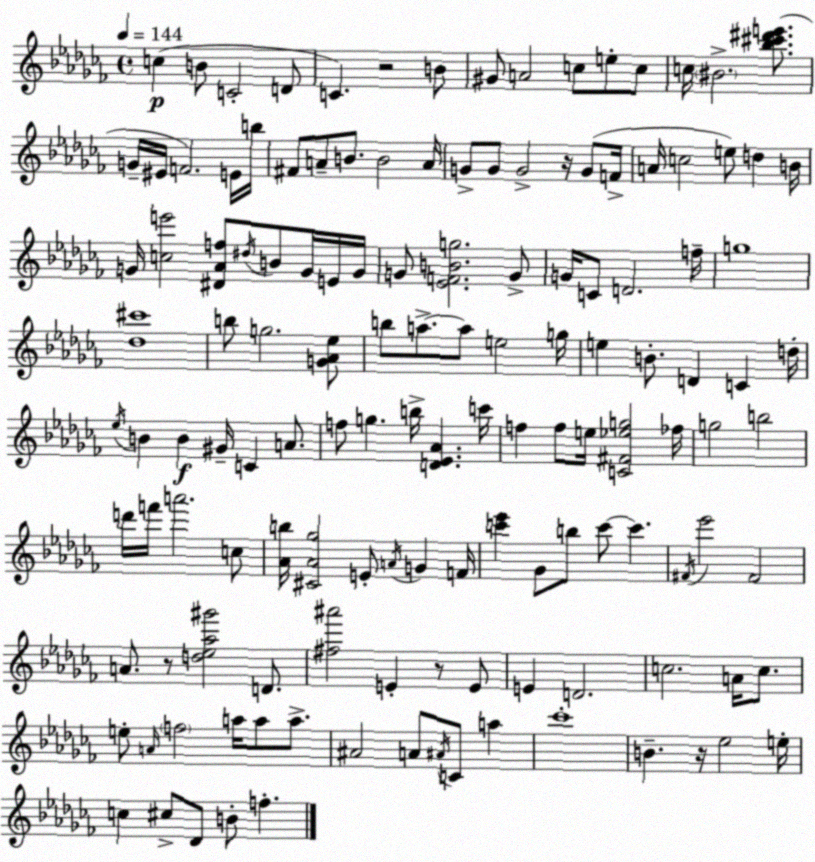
X:1
T:
M:C
L:1/8
Q:1/4=144
K:Abm
(!p!=c2 =B .=C4 =D | =C3) z4 =B | ^G =A4 =c .=e =c | =c/2 !accent!^B6 ([_b^c'^d'=e']3/2 |
!tenuto!=G/2 ^E/2 =F6) =E/2 =b/2 | ^F !tenuto!=A =B3/2 =B4 =A/2 | !accent!=G =G !accent!=G4 z/2 (=G !accent!=F/2 | =A/2 =c4 =e) =d2 =B/2 |
=G/2 [=c=e']4 [^DA=f] {/^d/2} =B =G/2 =E/2 =G/2 | =G [E=F=B=g]6 !accent!=G | =G/2 =C =D6 !tenuto!=f/2 | =g8 |
[d^c']8 | =b =g6 [=GAe] | =b !accent!=a3/2- =a =e4 =g/2 | =e2 .=B3/2 =D2 =C2 .=d/2 |
{/e/2} =B2 !f!=B2 !tenuto!^G/2 =C2 =A3/2 | =f =g3 !accent!=b/2 [=DEA]3 =c'/2 | =f2 =f =e/2 [=C^F_e=g]4 _f/2 | =g4 =b4 |
=d'/2 =f'/2 =a'6 =c | [A=b]/2 [^CAg]4 .=E {/=A/2} =G2 =F/2 | [=c'e']2 G =b =c'- =c'3 | {/^F/2} e'4 ^F4 |
=A3/2 z [=de_a^g']4 =D3/2 | [^f^a']4 .=E2 z =E | =E2 =D6 | =c6 =A/2 =c3/2 |
.=e {=A/2} =f4 =a/2 =a !accent!=a3/2 | ^A4 =A {/^A/2} =C =a2 | .c'8 | !tenuto!=B3 z/2 e4 .=e/2 |
=c2 !accent!^c D .=B .=f3 |]